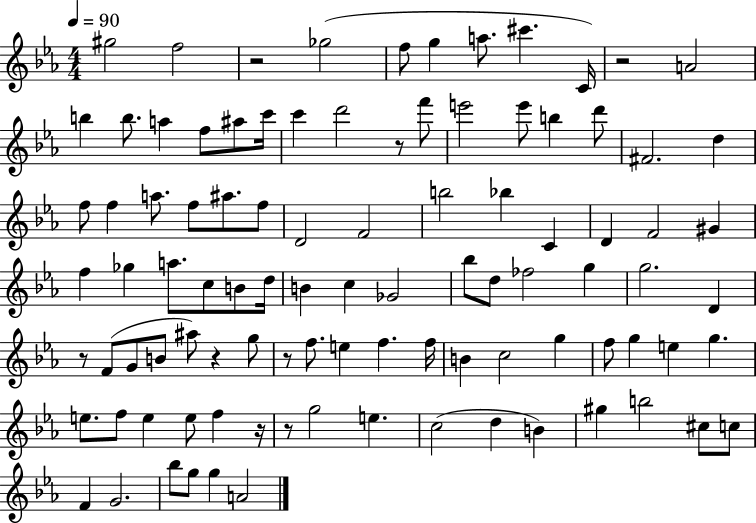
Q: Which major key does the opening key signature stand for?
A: Eb major